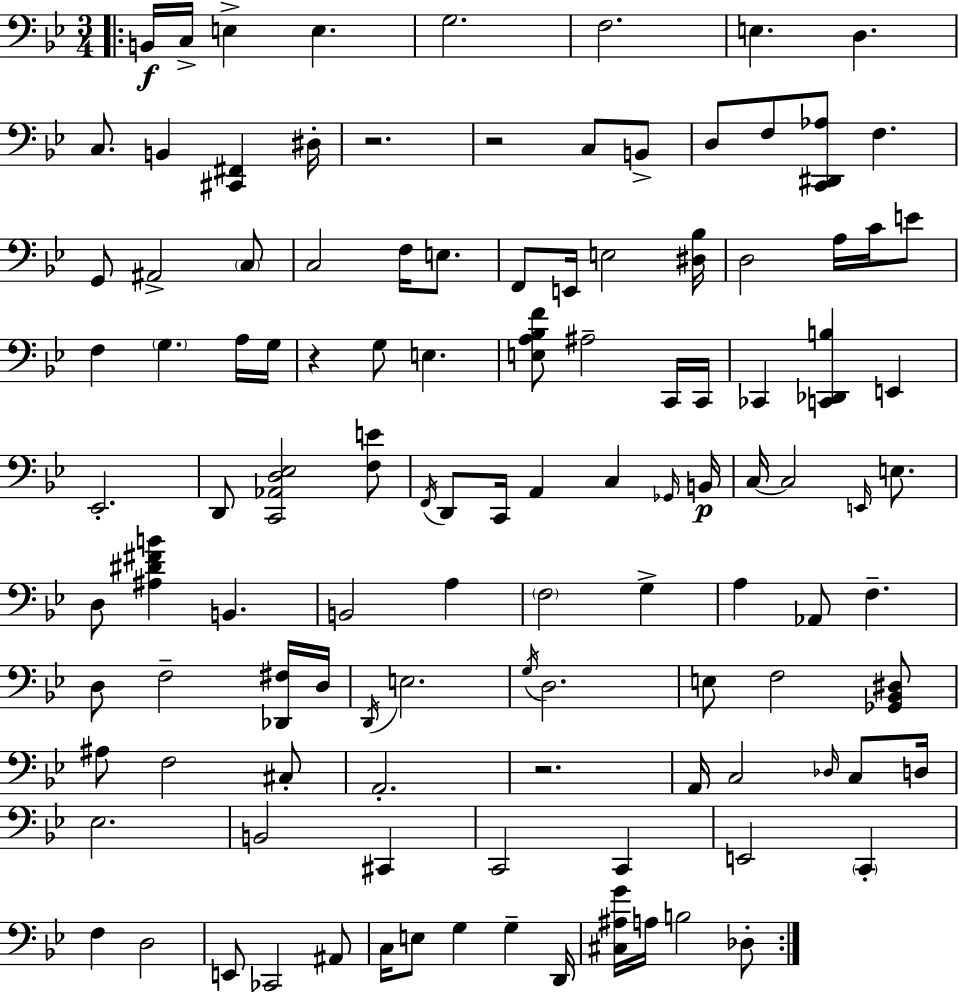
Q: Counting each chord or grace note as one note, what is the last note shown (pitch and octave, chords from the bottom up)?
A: Db3